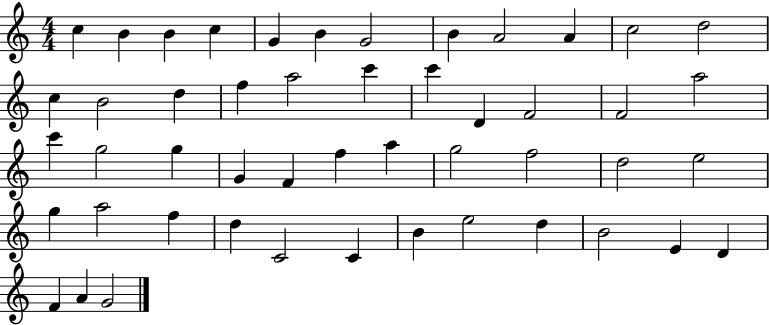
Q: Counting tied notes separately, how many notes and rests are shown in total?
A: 49